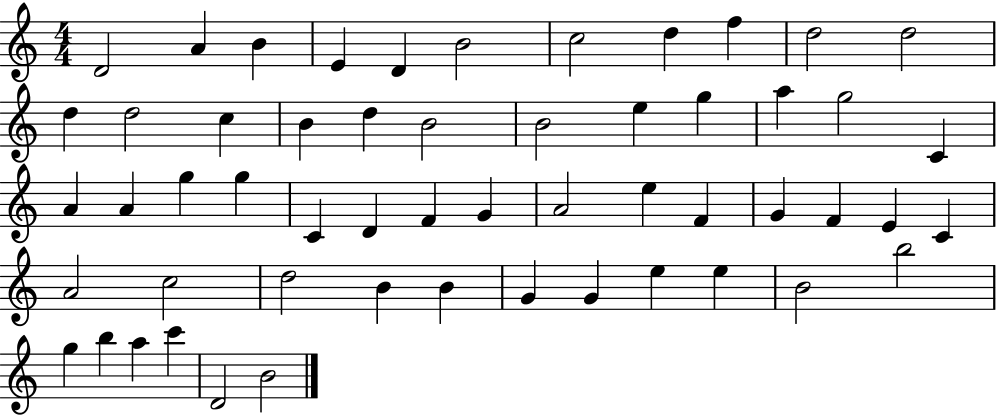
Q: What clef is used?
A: treble